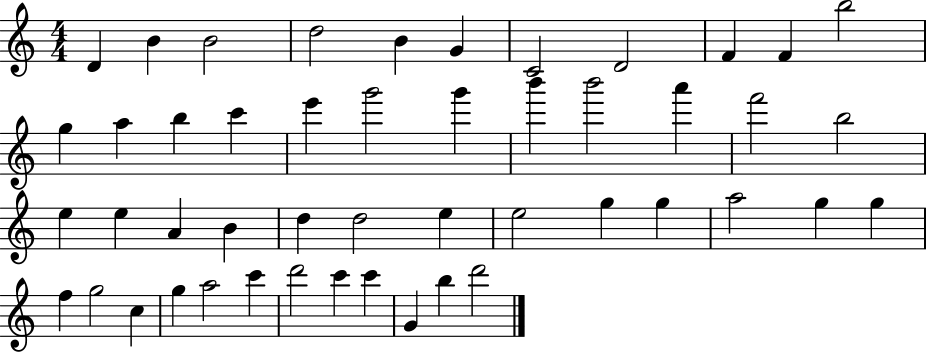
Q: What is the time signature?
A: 4/4